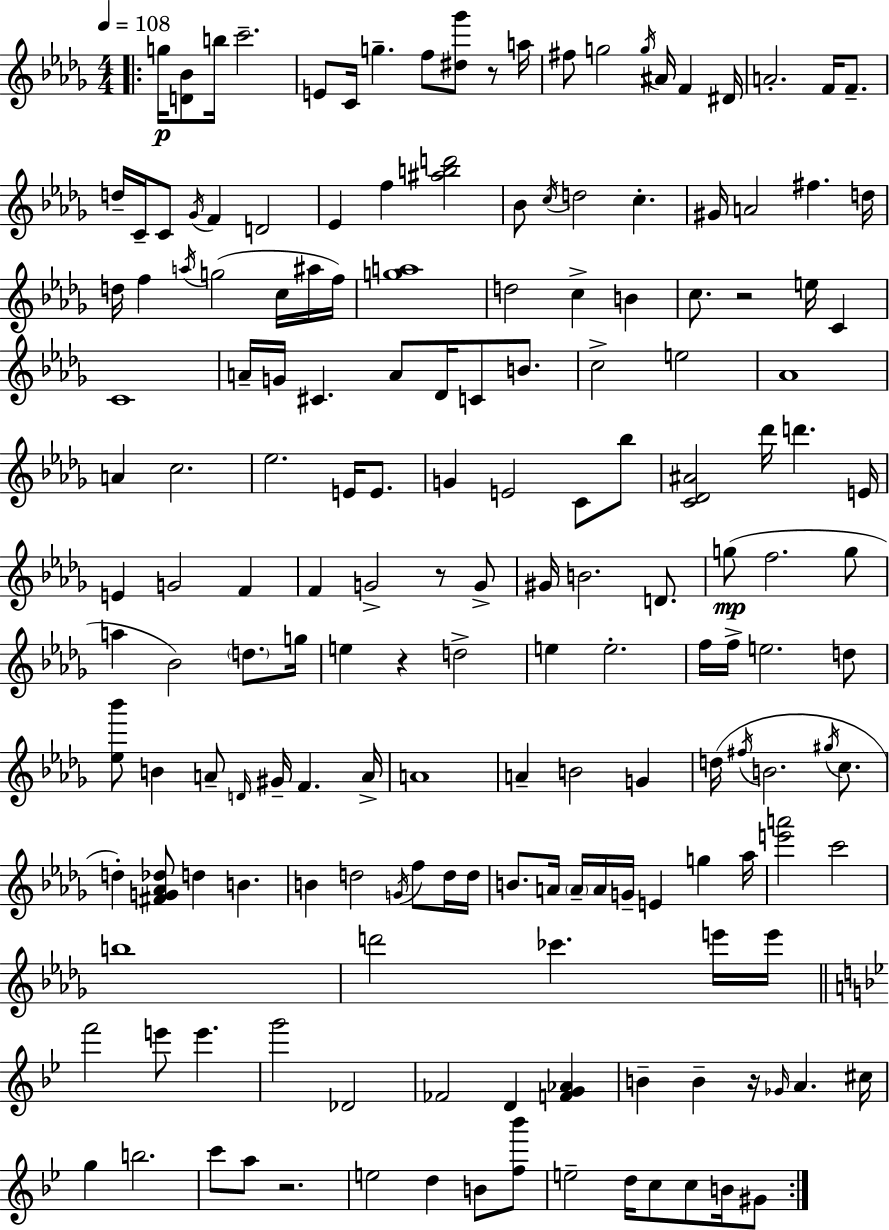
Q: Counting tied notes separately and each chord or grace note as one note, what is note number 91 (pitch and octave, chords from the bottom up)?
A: E5